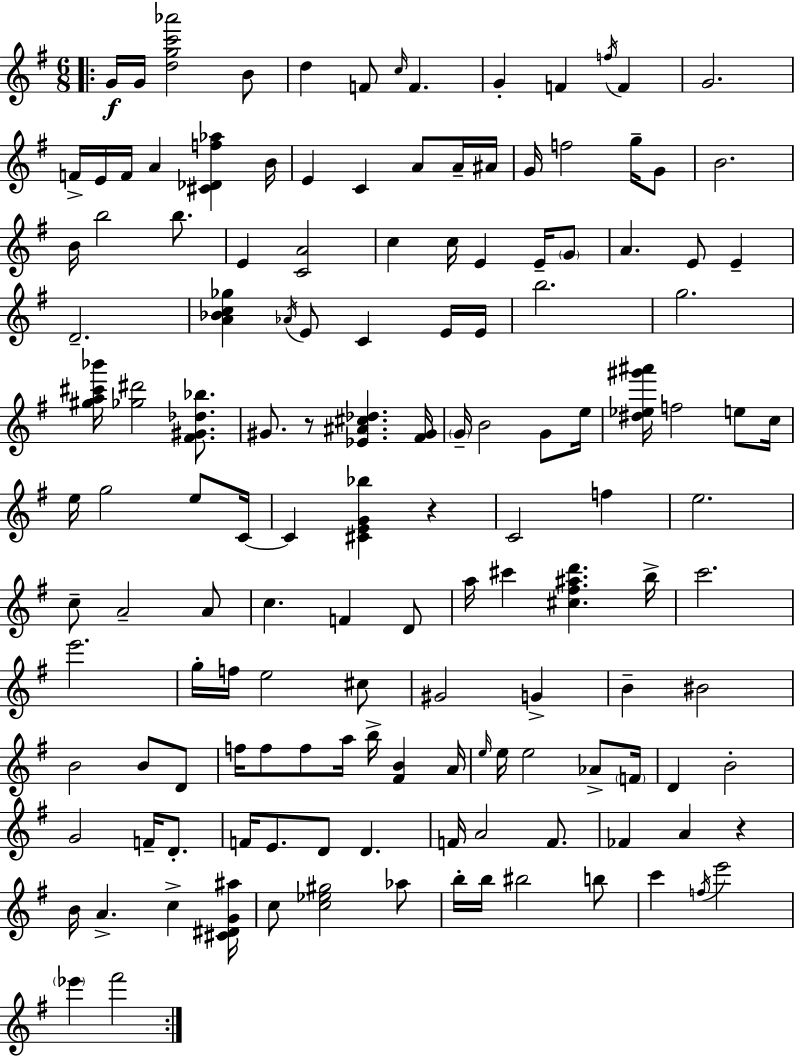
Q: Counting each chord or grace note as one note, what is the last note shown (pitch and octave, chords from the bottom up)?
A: F#6